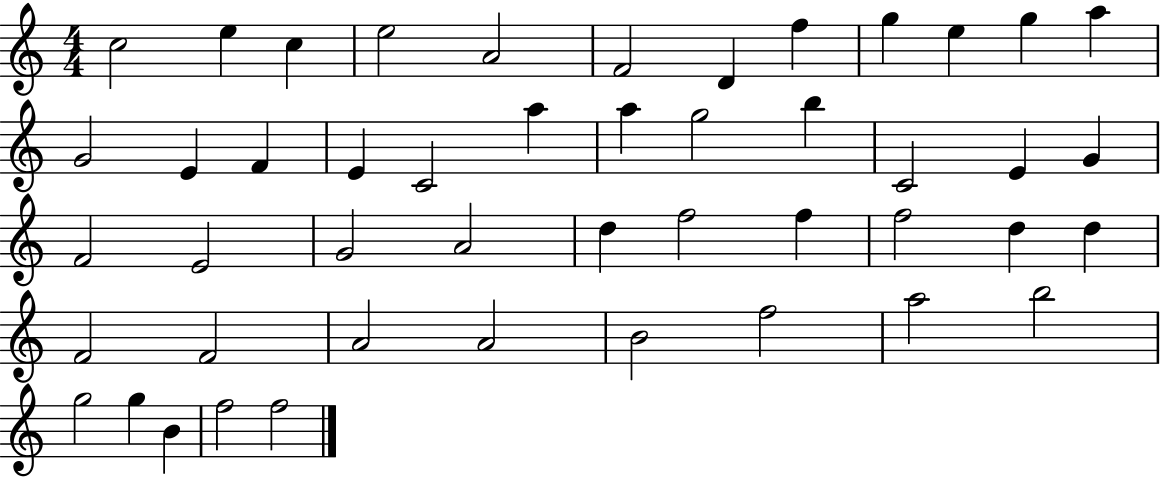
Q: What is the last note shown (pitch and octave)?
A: F5